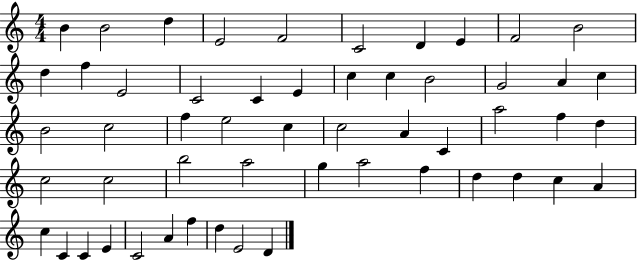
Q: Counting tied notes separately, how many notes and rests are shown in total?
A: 54